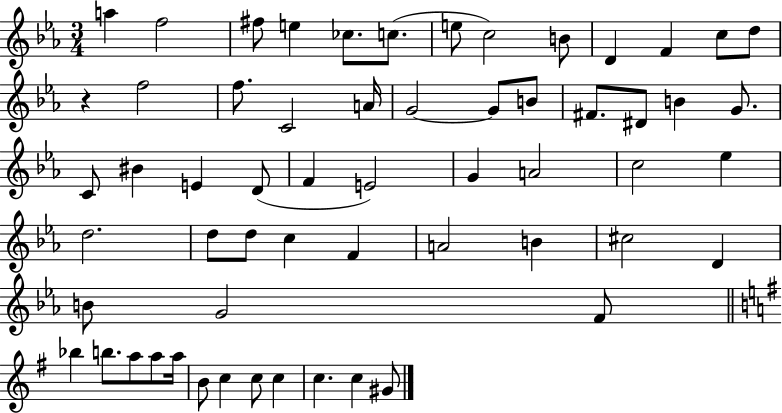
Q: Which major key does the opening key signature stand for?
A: Eb major